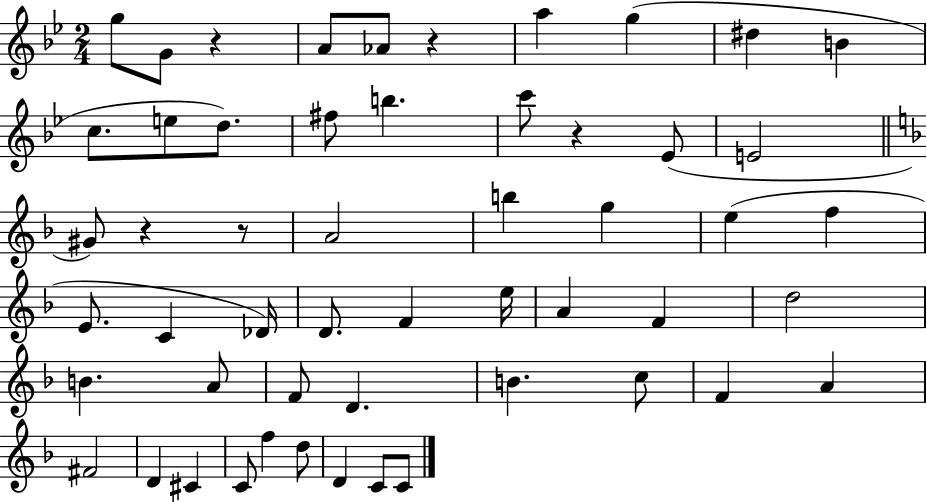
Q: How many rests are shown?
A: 5